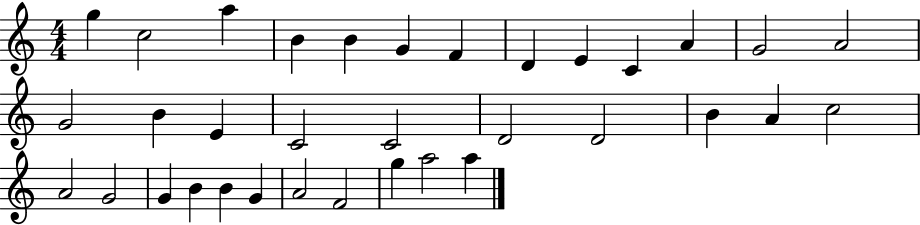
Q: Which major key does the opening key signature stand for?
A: C major